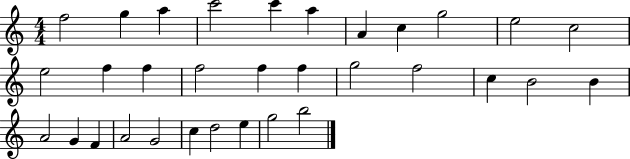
{
  \clef treble
  \numericTimeSignature
  \time 4/4
  \key c \major
  f''2 g''4 a''4 | c'''2 c'''4 a''4 | a'4 c''4 g''2 | e''2 c''2 | \break e''2 f''4 f''4 | f''2 f''4 f''4 | g''2 f''2 | c''4 b'2 b'4 | \break a'2 g'4 f'4 | a'2 g'2 | c''4 d''2 e''4 | g''2 b''2 | \break \bar "|."
}